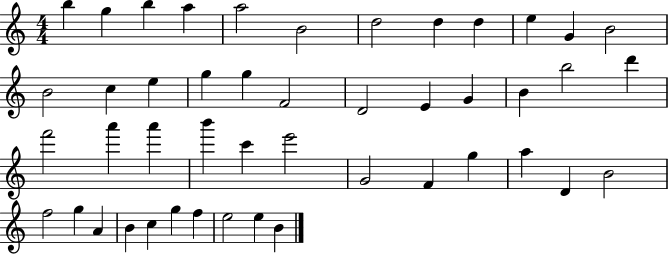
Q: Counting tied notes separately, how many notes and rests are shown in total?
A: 46